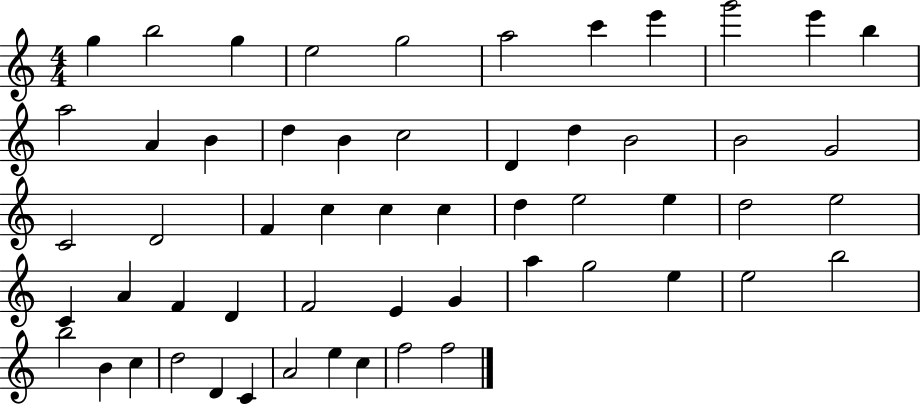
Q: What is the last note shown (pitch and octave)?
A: F5